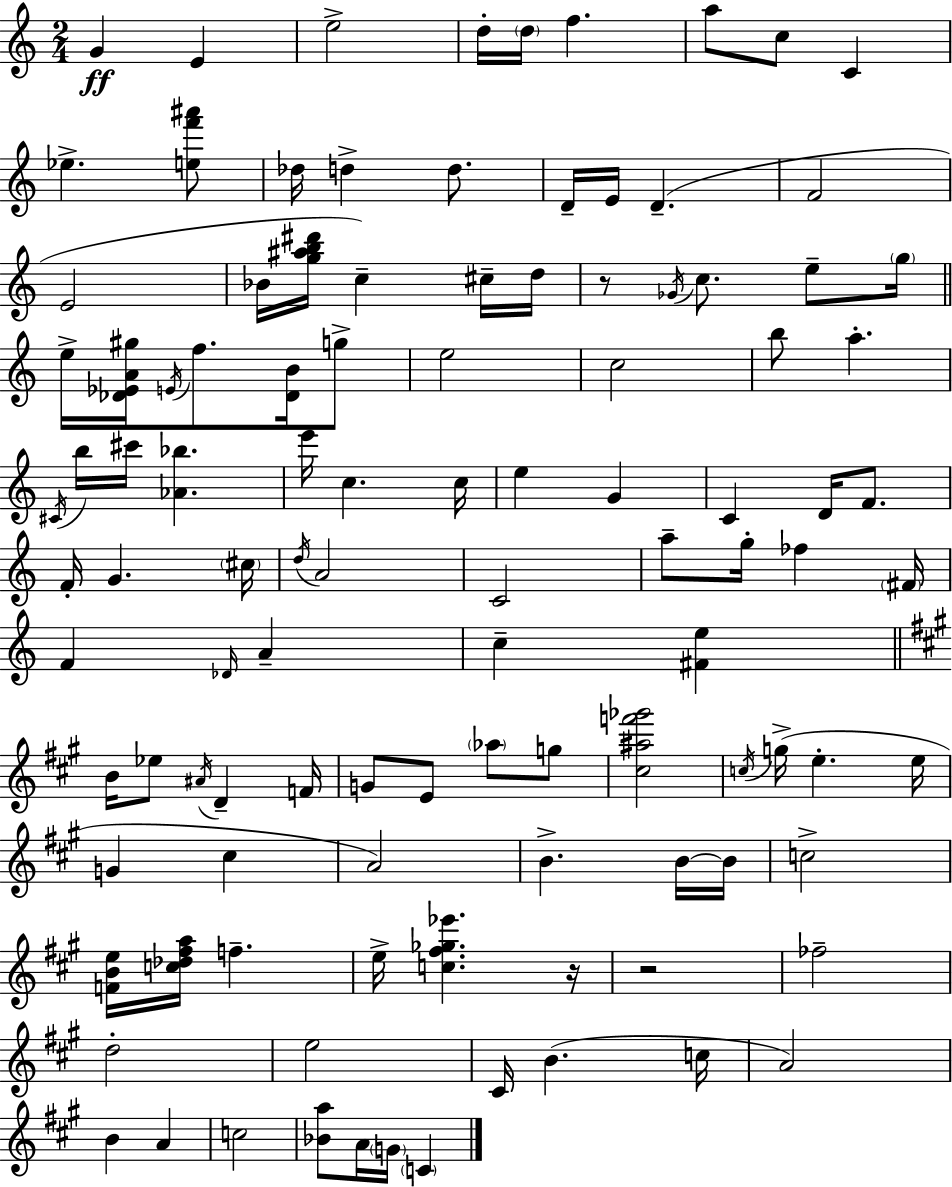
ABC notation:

X:1
T:
M:2/4
L:1/8
K:C
!ff!G2 E2 | !accent!e4 | .d/2 d/2 f3 | a c C2 |
!accent!_e3 [=ef'^a'] | _d/2 !accent!=d2 =d3/2 | !tenuto!D/2 E/2 (!tenuto!D3 | F4 |
E4 | _B/2 [g^a=b^d']/2 !tenuto!c2) !tenuto!^c/2 =d/2 | z {/_G/2} c3/2 !tenuto!e =g/2 ||
K:C
!accent!e/2 [_D_EA^g]/2 {/=E/2} f3/2 [_DB]/2 !accent!=g | e4 | c4 | b .a3 |
{/^C/2} b/2 ^c'/2 [_A_b]3 | e'/2 c3 c/2 | e2 G2 | C2 D/2 F3/2 |
.F/2 G3 ^c/2 | {/d/2} A4 | C4 | !tenuto!a .g/2 _f2 ^F/2 |
F2 {_D/2} !tenuto!A2 | !tenuto!c2 [^Fe]2 ||
K:A
B/2 _e {/^A/2} !tenuto!D2 =F/2 | =G E _a =g | [c^a=f'_g']4 | {/=c/2} (!accent!=g/2 .e3 e/2 |
=G2 c2 | A4) | !accent!B3 B/2- B/2 | !accent!=c4 |
[=FBe]/2 [=c_d^fa]/2 !tenuto!=f3 | !accent!e/2 [=cf_g_e']3 z/2 | z4 | !tenuto!_f4 |
.d4 | e4 | C/2 (B3 =c/2 | A4) |
B2 A2 | =c4 | [_Ba] A/2 =G/2 =C2 |]